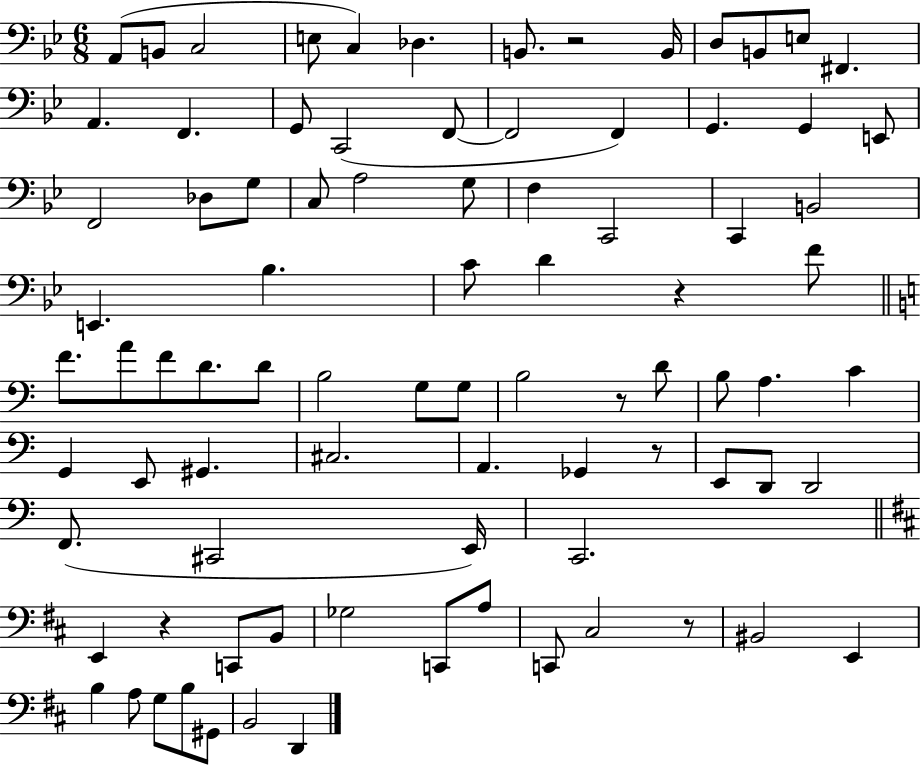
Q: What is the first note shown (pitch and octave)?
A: A2